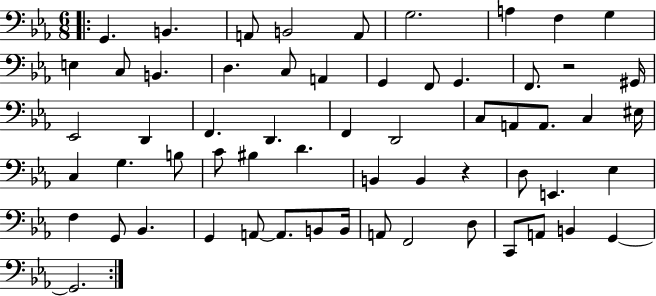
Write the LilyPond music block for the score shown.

{
  \clef bass
  \numericTimeSignature
  \time 6/8
  \key ees \major
  \repeat volta 2 { \bar ".|:" g,4. b,4. | a,8 b,2 a,8 | g2. | a4 f4 g4 | \break e4 c8 b,4. | d4. c8 a,4 | g,4 f,8 g,4. | f,8. r2 gis,16 | \break ees,2 d,4 | f,4. d,4. | f,4 d,2 | c8 a,8 a,8. c4 eis16 | \break c4 g4. b8 | c'8 bis4 d'4. | b,4 b,4 r4 | d8 e,4. ees4 | \break f4 g,8 bes,4. | g,4 a,8~ a,8. b,8 b,16 | a,8 f,2 d8 | c,8 a,8 b,4 g,4~ | \break g,2. | }
}